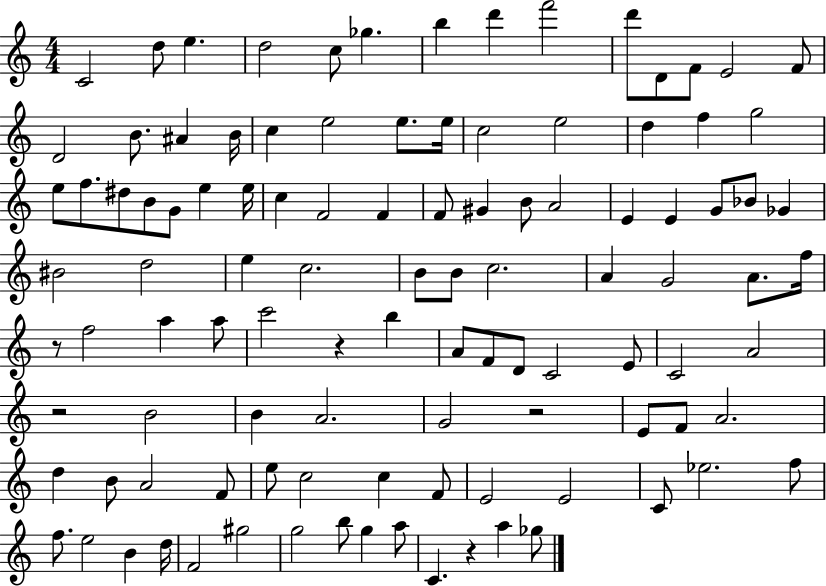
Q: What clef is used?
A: treble